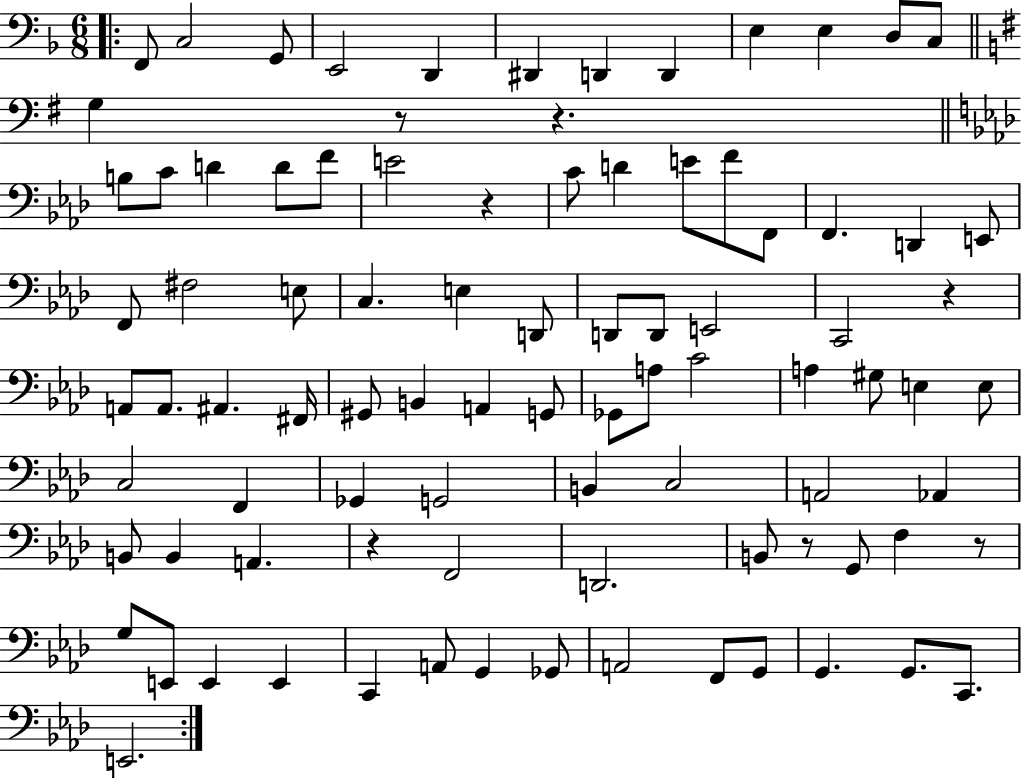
F2/e C3/h G2/e E2/h D2/q D#2/q D2/q D2/q E3/q E3/q D3/e C3/e G3/q R/e R/q. B3/e C4/e D4/q D4/e F4/e E4/h R/q C4/e D4/q E4/e F4/e F2/e F2/q. D2/q E2/e F2/e F#3/h E3/e C3/q. E3/q D2/e D2/e D2/e E2/h C2/h R/q A2/e A2/e. A#2/q. F#2/s G#2/e B2/q A2/q G2/e Gb2/e A3/e C4/h A3/q G#3/e E3/q E3/e C3/h F2/q Gb2/q G2/h B2/q C3/h A2/h Ab2/q B2/e B2/q A2/q. R/q F2/h D2/h. B2/e R/e G2/e F3/q R/e G3/e E2/e E2/q E2/q C2/q A2/e G2/q Gb2/e A2/h F2/e G2/e G2/q. G2/e. C2/e. E2/h.